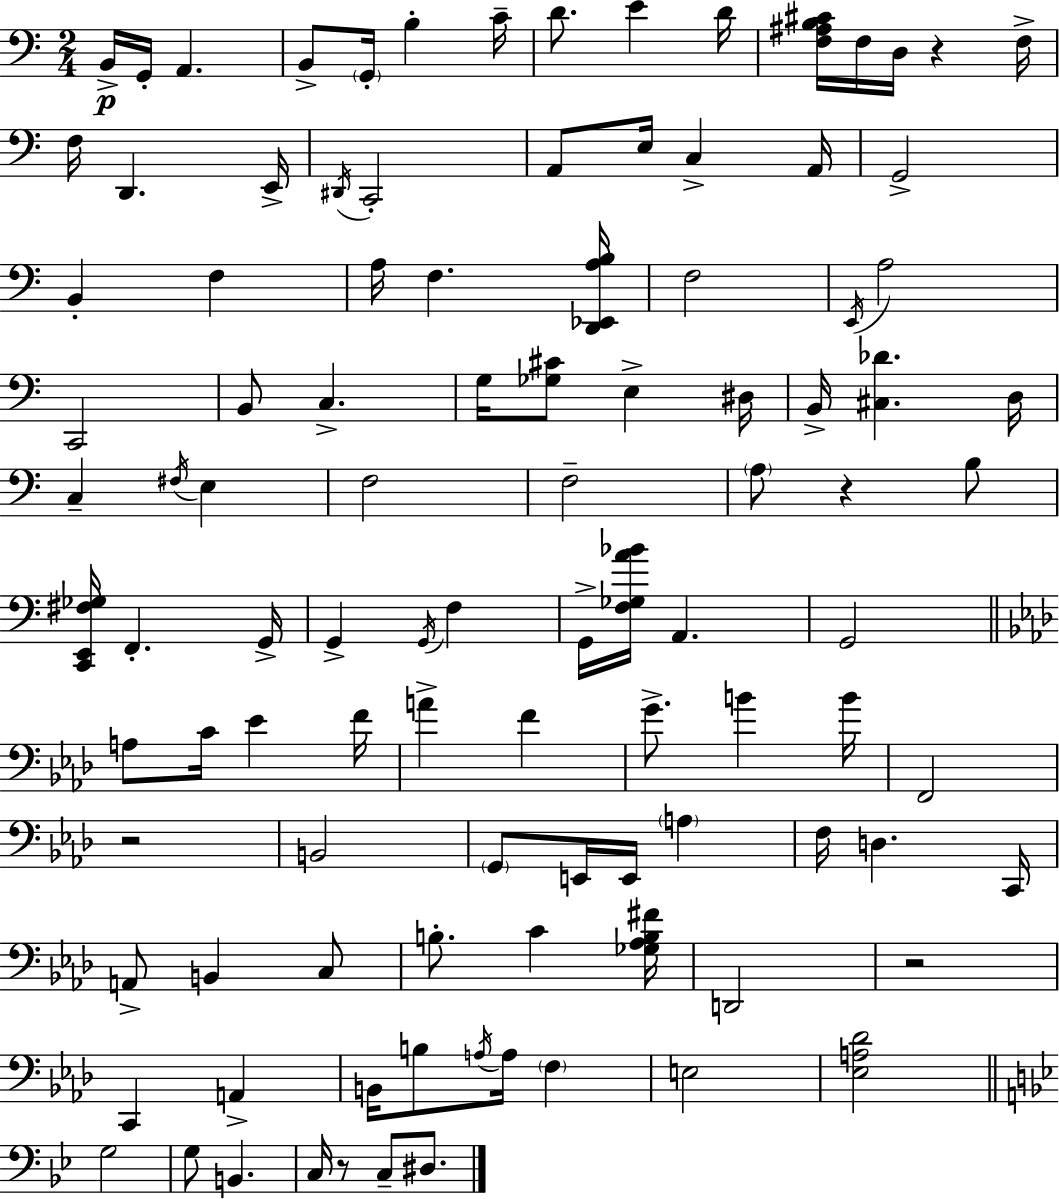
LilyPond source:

{
  \clef bass
  \numericTimeSignature
  \time 2/4
  \key c \major
  b,16->\p g,16-. a,4. | b,8-> \parenthesize g,16-. b4-. c'16-- | d'8. e'4 d'16 | <f ais b cis'>16 f16 d16 r4 f16-> | \break f16 d,4. e,16-> | \acciaccatura { dis,16 } c,2-. | a,8 e16 c4-> a,16 | g,2-> | \break b,4-. f4 | a16 f4. <d, ees, a b>16 | f2 | \acciaccatura { e,16 } a2 | \break c,2 | b,8 c4.-> | g16 <ges cis'>8 e4-> dis16 | b,16-> <cis des'>4. d16 | \break c4-- \acciaccatura { fis16 } e4 | f2 | f2-- | \parenthesize a8 r4 b8 | \break <c, e, fis ges>16 f,4.-. g,16-> | g,4-> \acciaccatura { g,16 } f4 | g,16-> <f ges a' bes'>16 a,4. | g,2 | \break \bar "||" \break \key aes \major a8 c'16 ees'4 f'16 | a'4-> f'4 | g'8.-> b'4 b'16 | f,2 | \break r2 | b,2 | \parenthesize g,8 e,16 e,16 \parenthesize a4 | f16 d4. c,16 | \break a,8-> b,4 c8 | b8.-. c'4 <ges aes b fis'>16 | d,2 | r2 | \break c,4 a,4-> | b,16 b8 \acciaccatura { a16 } a16 \parenthesize f4 | e2 | <ees a des'>2 | \break \bar "||" \break \key bes \major g2 | g8 b,4. | c16 r8 c8-- dis8. | \bar "|."
}